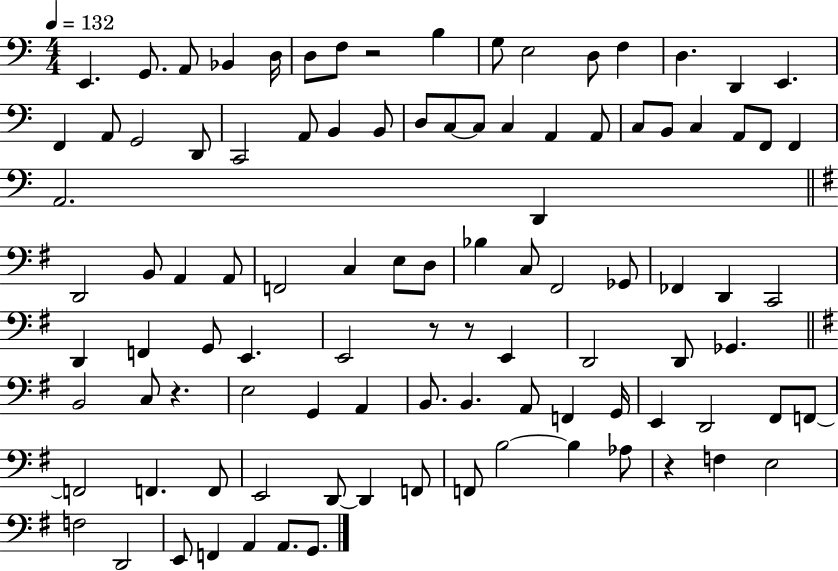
{
  \clef bass
  \numericTimeSignature
  \time 4/4
  \key c \major
  \tempo 4 = 132
  e,4. g,8. a,8 bes,4 d16 | d8 f8 r2 b4 | g8 e2 d8 f4 | d4. d,4 e,4. | \break f,4 a,8 g,2 d,8 | c,2 a,8 b,4 b,8 | d8 c8~ c8 c4 a,4 a,8 | c8 b,8 c4 a,8 f,8 f,4 | \break a,2. d,4 | \bar "||" \break \key g \major d,2 b,8 a,4 a,8 | f,2 c4 e8 d8 | bes4 c8 fis,2 ges,8 | fes,4 d,4 c,2 | \break d,4 f,4 g,8 e,4. | e,2 r8 r8 e,4 | d,2 d,8 ges,4. | \bar "||" \break \key g \major b,2 c8 r4. | e2 g,4 a,4 | b,8. b,4. a,8 f,4 g,16 | e,4 d,2 fis,8 f,8~ | \break f,2 f,4. f,8 | e,2 d,8~ d,4 f,8 | f,8 b2~ b4 aes8 | r4 f4 e2 | \break f2 d,2 | e,8 f,4 a,4 a,8. g,8. | \bar "|."
}